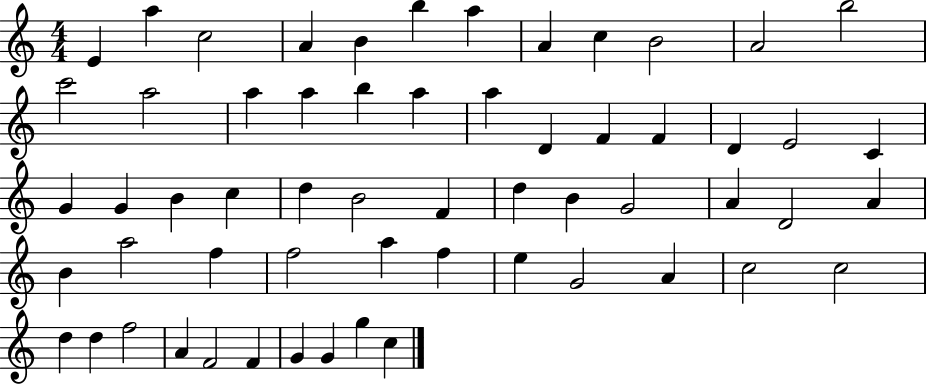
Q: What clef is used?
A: treble